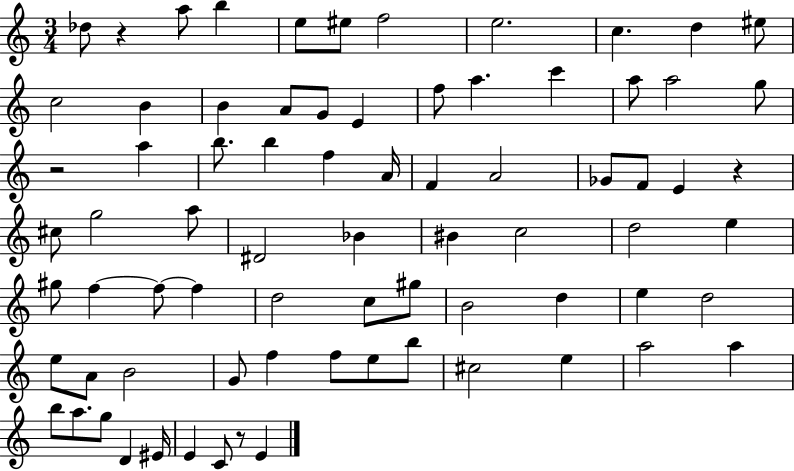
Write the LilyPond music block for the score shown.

{
  \clef treble
  \numericTimeSignature
  \time 3/4
  \key c \major
  des''8 r4 a''8 b''4 | e''8 eis''8 f''2 | e''2. | c''4. d''4 eis''8 | \break c''2 b'4 | b'4 a'8 g'8 e'4 | f''8 a''4. c'''4 | a''8 a''2 g''8 | \break r2 a''4 | b''8. b''4 f''4 a'16 | f'4 a'2 | ges'8 f'8 e'4 r4 | \break cis''8 g''2 a''8 | dis'2 bes'4 | bis'4 c''2 | d''2 e''4 | \break gis''8 f''4~ f''8~ f''4 | d''2 c''8 gis''8 | b'2 d''4 | e''4 d''2 | \break e''8 a'8 b'2 | g'8 f''4 f''8 e''8 b''8 | cis''2 e''4 | a''2 a''4 | \break b''8 a''8. g''8 d'4 eis'16 | e'4 c'8 r8 e'4 | \bar "|."
}